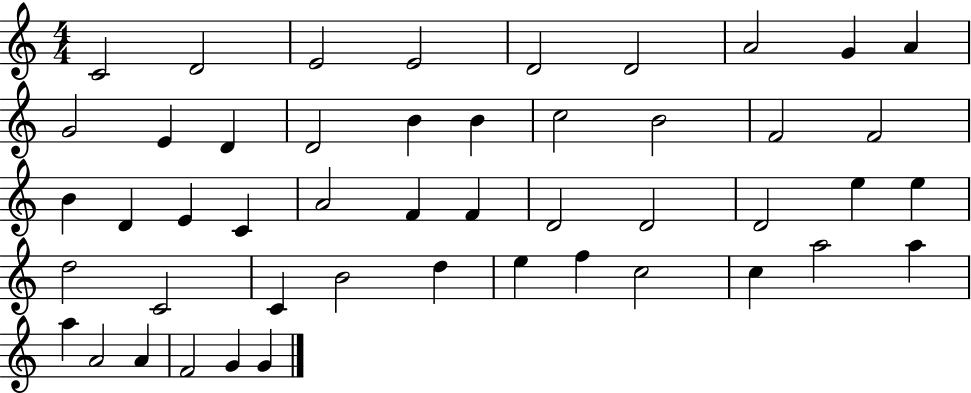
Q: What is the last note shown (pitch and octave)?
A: G4